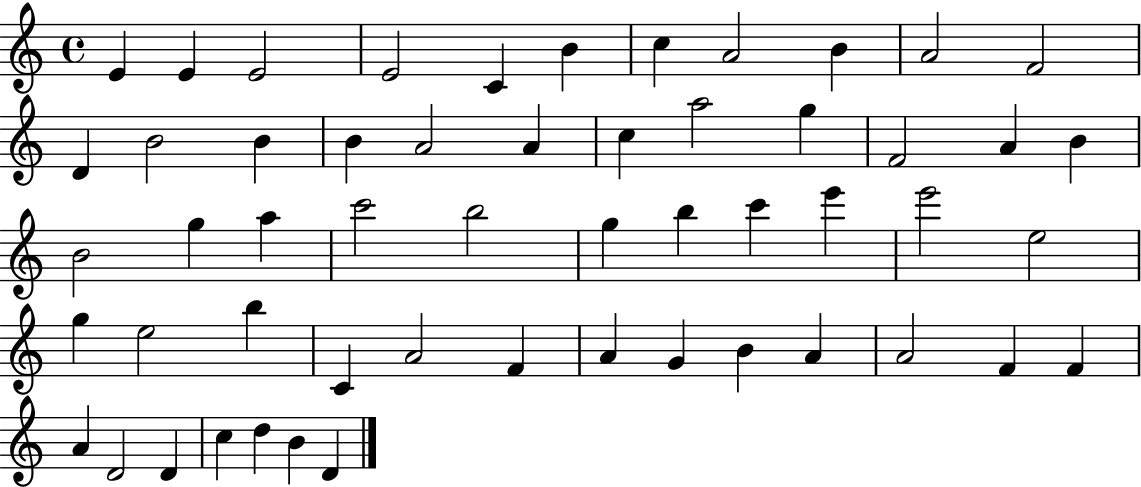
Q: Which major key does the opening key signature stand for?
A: C major